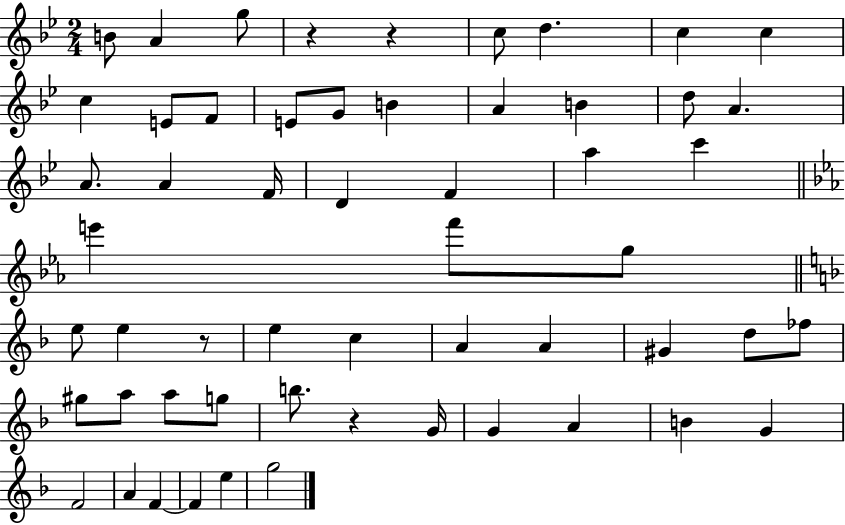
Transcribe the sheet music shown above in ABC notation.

X:1
T:
M:2/4
L:1/8
K:Bb
=B A2 g | z2 z2 | c d3 | c2 c2 |
c2 =E F | =E G =B2 | A2 =B2 | d A3 |
A3/2 A2 F/2 | D2 F2 | a2 c'2 ||
K:Eb
=e'2 f' g ||
K:F
e e2 z | e2 c2 | A2 A2 | ^G2 d _f |
^g a a =g | =b3/2 z2 G/2 | G2 A2 | =B2 G2 |
F4 | A2 F2- | F2 e2 | g4 |]